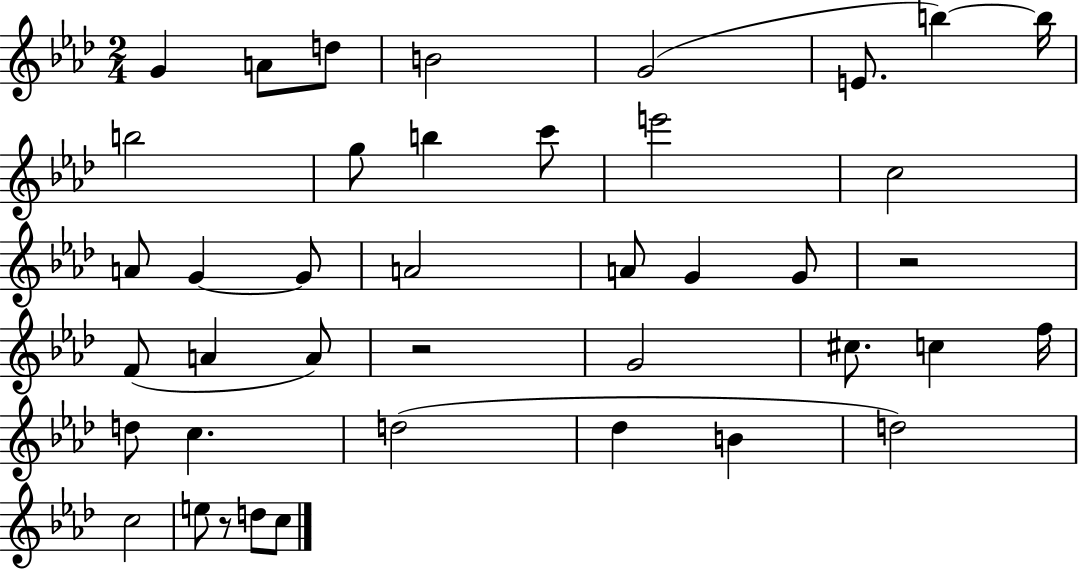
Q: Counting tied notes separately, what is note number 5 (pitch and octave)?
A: G4